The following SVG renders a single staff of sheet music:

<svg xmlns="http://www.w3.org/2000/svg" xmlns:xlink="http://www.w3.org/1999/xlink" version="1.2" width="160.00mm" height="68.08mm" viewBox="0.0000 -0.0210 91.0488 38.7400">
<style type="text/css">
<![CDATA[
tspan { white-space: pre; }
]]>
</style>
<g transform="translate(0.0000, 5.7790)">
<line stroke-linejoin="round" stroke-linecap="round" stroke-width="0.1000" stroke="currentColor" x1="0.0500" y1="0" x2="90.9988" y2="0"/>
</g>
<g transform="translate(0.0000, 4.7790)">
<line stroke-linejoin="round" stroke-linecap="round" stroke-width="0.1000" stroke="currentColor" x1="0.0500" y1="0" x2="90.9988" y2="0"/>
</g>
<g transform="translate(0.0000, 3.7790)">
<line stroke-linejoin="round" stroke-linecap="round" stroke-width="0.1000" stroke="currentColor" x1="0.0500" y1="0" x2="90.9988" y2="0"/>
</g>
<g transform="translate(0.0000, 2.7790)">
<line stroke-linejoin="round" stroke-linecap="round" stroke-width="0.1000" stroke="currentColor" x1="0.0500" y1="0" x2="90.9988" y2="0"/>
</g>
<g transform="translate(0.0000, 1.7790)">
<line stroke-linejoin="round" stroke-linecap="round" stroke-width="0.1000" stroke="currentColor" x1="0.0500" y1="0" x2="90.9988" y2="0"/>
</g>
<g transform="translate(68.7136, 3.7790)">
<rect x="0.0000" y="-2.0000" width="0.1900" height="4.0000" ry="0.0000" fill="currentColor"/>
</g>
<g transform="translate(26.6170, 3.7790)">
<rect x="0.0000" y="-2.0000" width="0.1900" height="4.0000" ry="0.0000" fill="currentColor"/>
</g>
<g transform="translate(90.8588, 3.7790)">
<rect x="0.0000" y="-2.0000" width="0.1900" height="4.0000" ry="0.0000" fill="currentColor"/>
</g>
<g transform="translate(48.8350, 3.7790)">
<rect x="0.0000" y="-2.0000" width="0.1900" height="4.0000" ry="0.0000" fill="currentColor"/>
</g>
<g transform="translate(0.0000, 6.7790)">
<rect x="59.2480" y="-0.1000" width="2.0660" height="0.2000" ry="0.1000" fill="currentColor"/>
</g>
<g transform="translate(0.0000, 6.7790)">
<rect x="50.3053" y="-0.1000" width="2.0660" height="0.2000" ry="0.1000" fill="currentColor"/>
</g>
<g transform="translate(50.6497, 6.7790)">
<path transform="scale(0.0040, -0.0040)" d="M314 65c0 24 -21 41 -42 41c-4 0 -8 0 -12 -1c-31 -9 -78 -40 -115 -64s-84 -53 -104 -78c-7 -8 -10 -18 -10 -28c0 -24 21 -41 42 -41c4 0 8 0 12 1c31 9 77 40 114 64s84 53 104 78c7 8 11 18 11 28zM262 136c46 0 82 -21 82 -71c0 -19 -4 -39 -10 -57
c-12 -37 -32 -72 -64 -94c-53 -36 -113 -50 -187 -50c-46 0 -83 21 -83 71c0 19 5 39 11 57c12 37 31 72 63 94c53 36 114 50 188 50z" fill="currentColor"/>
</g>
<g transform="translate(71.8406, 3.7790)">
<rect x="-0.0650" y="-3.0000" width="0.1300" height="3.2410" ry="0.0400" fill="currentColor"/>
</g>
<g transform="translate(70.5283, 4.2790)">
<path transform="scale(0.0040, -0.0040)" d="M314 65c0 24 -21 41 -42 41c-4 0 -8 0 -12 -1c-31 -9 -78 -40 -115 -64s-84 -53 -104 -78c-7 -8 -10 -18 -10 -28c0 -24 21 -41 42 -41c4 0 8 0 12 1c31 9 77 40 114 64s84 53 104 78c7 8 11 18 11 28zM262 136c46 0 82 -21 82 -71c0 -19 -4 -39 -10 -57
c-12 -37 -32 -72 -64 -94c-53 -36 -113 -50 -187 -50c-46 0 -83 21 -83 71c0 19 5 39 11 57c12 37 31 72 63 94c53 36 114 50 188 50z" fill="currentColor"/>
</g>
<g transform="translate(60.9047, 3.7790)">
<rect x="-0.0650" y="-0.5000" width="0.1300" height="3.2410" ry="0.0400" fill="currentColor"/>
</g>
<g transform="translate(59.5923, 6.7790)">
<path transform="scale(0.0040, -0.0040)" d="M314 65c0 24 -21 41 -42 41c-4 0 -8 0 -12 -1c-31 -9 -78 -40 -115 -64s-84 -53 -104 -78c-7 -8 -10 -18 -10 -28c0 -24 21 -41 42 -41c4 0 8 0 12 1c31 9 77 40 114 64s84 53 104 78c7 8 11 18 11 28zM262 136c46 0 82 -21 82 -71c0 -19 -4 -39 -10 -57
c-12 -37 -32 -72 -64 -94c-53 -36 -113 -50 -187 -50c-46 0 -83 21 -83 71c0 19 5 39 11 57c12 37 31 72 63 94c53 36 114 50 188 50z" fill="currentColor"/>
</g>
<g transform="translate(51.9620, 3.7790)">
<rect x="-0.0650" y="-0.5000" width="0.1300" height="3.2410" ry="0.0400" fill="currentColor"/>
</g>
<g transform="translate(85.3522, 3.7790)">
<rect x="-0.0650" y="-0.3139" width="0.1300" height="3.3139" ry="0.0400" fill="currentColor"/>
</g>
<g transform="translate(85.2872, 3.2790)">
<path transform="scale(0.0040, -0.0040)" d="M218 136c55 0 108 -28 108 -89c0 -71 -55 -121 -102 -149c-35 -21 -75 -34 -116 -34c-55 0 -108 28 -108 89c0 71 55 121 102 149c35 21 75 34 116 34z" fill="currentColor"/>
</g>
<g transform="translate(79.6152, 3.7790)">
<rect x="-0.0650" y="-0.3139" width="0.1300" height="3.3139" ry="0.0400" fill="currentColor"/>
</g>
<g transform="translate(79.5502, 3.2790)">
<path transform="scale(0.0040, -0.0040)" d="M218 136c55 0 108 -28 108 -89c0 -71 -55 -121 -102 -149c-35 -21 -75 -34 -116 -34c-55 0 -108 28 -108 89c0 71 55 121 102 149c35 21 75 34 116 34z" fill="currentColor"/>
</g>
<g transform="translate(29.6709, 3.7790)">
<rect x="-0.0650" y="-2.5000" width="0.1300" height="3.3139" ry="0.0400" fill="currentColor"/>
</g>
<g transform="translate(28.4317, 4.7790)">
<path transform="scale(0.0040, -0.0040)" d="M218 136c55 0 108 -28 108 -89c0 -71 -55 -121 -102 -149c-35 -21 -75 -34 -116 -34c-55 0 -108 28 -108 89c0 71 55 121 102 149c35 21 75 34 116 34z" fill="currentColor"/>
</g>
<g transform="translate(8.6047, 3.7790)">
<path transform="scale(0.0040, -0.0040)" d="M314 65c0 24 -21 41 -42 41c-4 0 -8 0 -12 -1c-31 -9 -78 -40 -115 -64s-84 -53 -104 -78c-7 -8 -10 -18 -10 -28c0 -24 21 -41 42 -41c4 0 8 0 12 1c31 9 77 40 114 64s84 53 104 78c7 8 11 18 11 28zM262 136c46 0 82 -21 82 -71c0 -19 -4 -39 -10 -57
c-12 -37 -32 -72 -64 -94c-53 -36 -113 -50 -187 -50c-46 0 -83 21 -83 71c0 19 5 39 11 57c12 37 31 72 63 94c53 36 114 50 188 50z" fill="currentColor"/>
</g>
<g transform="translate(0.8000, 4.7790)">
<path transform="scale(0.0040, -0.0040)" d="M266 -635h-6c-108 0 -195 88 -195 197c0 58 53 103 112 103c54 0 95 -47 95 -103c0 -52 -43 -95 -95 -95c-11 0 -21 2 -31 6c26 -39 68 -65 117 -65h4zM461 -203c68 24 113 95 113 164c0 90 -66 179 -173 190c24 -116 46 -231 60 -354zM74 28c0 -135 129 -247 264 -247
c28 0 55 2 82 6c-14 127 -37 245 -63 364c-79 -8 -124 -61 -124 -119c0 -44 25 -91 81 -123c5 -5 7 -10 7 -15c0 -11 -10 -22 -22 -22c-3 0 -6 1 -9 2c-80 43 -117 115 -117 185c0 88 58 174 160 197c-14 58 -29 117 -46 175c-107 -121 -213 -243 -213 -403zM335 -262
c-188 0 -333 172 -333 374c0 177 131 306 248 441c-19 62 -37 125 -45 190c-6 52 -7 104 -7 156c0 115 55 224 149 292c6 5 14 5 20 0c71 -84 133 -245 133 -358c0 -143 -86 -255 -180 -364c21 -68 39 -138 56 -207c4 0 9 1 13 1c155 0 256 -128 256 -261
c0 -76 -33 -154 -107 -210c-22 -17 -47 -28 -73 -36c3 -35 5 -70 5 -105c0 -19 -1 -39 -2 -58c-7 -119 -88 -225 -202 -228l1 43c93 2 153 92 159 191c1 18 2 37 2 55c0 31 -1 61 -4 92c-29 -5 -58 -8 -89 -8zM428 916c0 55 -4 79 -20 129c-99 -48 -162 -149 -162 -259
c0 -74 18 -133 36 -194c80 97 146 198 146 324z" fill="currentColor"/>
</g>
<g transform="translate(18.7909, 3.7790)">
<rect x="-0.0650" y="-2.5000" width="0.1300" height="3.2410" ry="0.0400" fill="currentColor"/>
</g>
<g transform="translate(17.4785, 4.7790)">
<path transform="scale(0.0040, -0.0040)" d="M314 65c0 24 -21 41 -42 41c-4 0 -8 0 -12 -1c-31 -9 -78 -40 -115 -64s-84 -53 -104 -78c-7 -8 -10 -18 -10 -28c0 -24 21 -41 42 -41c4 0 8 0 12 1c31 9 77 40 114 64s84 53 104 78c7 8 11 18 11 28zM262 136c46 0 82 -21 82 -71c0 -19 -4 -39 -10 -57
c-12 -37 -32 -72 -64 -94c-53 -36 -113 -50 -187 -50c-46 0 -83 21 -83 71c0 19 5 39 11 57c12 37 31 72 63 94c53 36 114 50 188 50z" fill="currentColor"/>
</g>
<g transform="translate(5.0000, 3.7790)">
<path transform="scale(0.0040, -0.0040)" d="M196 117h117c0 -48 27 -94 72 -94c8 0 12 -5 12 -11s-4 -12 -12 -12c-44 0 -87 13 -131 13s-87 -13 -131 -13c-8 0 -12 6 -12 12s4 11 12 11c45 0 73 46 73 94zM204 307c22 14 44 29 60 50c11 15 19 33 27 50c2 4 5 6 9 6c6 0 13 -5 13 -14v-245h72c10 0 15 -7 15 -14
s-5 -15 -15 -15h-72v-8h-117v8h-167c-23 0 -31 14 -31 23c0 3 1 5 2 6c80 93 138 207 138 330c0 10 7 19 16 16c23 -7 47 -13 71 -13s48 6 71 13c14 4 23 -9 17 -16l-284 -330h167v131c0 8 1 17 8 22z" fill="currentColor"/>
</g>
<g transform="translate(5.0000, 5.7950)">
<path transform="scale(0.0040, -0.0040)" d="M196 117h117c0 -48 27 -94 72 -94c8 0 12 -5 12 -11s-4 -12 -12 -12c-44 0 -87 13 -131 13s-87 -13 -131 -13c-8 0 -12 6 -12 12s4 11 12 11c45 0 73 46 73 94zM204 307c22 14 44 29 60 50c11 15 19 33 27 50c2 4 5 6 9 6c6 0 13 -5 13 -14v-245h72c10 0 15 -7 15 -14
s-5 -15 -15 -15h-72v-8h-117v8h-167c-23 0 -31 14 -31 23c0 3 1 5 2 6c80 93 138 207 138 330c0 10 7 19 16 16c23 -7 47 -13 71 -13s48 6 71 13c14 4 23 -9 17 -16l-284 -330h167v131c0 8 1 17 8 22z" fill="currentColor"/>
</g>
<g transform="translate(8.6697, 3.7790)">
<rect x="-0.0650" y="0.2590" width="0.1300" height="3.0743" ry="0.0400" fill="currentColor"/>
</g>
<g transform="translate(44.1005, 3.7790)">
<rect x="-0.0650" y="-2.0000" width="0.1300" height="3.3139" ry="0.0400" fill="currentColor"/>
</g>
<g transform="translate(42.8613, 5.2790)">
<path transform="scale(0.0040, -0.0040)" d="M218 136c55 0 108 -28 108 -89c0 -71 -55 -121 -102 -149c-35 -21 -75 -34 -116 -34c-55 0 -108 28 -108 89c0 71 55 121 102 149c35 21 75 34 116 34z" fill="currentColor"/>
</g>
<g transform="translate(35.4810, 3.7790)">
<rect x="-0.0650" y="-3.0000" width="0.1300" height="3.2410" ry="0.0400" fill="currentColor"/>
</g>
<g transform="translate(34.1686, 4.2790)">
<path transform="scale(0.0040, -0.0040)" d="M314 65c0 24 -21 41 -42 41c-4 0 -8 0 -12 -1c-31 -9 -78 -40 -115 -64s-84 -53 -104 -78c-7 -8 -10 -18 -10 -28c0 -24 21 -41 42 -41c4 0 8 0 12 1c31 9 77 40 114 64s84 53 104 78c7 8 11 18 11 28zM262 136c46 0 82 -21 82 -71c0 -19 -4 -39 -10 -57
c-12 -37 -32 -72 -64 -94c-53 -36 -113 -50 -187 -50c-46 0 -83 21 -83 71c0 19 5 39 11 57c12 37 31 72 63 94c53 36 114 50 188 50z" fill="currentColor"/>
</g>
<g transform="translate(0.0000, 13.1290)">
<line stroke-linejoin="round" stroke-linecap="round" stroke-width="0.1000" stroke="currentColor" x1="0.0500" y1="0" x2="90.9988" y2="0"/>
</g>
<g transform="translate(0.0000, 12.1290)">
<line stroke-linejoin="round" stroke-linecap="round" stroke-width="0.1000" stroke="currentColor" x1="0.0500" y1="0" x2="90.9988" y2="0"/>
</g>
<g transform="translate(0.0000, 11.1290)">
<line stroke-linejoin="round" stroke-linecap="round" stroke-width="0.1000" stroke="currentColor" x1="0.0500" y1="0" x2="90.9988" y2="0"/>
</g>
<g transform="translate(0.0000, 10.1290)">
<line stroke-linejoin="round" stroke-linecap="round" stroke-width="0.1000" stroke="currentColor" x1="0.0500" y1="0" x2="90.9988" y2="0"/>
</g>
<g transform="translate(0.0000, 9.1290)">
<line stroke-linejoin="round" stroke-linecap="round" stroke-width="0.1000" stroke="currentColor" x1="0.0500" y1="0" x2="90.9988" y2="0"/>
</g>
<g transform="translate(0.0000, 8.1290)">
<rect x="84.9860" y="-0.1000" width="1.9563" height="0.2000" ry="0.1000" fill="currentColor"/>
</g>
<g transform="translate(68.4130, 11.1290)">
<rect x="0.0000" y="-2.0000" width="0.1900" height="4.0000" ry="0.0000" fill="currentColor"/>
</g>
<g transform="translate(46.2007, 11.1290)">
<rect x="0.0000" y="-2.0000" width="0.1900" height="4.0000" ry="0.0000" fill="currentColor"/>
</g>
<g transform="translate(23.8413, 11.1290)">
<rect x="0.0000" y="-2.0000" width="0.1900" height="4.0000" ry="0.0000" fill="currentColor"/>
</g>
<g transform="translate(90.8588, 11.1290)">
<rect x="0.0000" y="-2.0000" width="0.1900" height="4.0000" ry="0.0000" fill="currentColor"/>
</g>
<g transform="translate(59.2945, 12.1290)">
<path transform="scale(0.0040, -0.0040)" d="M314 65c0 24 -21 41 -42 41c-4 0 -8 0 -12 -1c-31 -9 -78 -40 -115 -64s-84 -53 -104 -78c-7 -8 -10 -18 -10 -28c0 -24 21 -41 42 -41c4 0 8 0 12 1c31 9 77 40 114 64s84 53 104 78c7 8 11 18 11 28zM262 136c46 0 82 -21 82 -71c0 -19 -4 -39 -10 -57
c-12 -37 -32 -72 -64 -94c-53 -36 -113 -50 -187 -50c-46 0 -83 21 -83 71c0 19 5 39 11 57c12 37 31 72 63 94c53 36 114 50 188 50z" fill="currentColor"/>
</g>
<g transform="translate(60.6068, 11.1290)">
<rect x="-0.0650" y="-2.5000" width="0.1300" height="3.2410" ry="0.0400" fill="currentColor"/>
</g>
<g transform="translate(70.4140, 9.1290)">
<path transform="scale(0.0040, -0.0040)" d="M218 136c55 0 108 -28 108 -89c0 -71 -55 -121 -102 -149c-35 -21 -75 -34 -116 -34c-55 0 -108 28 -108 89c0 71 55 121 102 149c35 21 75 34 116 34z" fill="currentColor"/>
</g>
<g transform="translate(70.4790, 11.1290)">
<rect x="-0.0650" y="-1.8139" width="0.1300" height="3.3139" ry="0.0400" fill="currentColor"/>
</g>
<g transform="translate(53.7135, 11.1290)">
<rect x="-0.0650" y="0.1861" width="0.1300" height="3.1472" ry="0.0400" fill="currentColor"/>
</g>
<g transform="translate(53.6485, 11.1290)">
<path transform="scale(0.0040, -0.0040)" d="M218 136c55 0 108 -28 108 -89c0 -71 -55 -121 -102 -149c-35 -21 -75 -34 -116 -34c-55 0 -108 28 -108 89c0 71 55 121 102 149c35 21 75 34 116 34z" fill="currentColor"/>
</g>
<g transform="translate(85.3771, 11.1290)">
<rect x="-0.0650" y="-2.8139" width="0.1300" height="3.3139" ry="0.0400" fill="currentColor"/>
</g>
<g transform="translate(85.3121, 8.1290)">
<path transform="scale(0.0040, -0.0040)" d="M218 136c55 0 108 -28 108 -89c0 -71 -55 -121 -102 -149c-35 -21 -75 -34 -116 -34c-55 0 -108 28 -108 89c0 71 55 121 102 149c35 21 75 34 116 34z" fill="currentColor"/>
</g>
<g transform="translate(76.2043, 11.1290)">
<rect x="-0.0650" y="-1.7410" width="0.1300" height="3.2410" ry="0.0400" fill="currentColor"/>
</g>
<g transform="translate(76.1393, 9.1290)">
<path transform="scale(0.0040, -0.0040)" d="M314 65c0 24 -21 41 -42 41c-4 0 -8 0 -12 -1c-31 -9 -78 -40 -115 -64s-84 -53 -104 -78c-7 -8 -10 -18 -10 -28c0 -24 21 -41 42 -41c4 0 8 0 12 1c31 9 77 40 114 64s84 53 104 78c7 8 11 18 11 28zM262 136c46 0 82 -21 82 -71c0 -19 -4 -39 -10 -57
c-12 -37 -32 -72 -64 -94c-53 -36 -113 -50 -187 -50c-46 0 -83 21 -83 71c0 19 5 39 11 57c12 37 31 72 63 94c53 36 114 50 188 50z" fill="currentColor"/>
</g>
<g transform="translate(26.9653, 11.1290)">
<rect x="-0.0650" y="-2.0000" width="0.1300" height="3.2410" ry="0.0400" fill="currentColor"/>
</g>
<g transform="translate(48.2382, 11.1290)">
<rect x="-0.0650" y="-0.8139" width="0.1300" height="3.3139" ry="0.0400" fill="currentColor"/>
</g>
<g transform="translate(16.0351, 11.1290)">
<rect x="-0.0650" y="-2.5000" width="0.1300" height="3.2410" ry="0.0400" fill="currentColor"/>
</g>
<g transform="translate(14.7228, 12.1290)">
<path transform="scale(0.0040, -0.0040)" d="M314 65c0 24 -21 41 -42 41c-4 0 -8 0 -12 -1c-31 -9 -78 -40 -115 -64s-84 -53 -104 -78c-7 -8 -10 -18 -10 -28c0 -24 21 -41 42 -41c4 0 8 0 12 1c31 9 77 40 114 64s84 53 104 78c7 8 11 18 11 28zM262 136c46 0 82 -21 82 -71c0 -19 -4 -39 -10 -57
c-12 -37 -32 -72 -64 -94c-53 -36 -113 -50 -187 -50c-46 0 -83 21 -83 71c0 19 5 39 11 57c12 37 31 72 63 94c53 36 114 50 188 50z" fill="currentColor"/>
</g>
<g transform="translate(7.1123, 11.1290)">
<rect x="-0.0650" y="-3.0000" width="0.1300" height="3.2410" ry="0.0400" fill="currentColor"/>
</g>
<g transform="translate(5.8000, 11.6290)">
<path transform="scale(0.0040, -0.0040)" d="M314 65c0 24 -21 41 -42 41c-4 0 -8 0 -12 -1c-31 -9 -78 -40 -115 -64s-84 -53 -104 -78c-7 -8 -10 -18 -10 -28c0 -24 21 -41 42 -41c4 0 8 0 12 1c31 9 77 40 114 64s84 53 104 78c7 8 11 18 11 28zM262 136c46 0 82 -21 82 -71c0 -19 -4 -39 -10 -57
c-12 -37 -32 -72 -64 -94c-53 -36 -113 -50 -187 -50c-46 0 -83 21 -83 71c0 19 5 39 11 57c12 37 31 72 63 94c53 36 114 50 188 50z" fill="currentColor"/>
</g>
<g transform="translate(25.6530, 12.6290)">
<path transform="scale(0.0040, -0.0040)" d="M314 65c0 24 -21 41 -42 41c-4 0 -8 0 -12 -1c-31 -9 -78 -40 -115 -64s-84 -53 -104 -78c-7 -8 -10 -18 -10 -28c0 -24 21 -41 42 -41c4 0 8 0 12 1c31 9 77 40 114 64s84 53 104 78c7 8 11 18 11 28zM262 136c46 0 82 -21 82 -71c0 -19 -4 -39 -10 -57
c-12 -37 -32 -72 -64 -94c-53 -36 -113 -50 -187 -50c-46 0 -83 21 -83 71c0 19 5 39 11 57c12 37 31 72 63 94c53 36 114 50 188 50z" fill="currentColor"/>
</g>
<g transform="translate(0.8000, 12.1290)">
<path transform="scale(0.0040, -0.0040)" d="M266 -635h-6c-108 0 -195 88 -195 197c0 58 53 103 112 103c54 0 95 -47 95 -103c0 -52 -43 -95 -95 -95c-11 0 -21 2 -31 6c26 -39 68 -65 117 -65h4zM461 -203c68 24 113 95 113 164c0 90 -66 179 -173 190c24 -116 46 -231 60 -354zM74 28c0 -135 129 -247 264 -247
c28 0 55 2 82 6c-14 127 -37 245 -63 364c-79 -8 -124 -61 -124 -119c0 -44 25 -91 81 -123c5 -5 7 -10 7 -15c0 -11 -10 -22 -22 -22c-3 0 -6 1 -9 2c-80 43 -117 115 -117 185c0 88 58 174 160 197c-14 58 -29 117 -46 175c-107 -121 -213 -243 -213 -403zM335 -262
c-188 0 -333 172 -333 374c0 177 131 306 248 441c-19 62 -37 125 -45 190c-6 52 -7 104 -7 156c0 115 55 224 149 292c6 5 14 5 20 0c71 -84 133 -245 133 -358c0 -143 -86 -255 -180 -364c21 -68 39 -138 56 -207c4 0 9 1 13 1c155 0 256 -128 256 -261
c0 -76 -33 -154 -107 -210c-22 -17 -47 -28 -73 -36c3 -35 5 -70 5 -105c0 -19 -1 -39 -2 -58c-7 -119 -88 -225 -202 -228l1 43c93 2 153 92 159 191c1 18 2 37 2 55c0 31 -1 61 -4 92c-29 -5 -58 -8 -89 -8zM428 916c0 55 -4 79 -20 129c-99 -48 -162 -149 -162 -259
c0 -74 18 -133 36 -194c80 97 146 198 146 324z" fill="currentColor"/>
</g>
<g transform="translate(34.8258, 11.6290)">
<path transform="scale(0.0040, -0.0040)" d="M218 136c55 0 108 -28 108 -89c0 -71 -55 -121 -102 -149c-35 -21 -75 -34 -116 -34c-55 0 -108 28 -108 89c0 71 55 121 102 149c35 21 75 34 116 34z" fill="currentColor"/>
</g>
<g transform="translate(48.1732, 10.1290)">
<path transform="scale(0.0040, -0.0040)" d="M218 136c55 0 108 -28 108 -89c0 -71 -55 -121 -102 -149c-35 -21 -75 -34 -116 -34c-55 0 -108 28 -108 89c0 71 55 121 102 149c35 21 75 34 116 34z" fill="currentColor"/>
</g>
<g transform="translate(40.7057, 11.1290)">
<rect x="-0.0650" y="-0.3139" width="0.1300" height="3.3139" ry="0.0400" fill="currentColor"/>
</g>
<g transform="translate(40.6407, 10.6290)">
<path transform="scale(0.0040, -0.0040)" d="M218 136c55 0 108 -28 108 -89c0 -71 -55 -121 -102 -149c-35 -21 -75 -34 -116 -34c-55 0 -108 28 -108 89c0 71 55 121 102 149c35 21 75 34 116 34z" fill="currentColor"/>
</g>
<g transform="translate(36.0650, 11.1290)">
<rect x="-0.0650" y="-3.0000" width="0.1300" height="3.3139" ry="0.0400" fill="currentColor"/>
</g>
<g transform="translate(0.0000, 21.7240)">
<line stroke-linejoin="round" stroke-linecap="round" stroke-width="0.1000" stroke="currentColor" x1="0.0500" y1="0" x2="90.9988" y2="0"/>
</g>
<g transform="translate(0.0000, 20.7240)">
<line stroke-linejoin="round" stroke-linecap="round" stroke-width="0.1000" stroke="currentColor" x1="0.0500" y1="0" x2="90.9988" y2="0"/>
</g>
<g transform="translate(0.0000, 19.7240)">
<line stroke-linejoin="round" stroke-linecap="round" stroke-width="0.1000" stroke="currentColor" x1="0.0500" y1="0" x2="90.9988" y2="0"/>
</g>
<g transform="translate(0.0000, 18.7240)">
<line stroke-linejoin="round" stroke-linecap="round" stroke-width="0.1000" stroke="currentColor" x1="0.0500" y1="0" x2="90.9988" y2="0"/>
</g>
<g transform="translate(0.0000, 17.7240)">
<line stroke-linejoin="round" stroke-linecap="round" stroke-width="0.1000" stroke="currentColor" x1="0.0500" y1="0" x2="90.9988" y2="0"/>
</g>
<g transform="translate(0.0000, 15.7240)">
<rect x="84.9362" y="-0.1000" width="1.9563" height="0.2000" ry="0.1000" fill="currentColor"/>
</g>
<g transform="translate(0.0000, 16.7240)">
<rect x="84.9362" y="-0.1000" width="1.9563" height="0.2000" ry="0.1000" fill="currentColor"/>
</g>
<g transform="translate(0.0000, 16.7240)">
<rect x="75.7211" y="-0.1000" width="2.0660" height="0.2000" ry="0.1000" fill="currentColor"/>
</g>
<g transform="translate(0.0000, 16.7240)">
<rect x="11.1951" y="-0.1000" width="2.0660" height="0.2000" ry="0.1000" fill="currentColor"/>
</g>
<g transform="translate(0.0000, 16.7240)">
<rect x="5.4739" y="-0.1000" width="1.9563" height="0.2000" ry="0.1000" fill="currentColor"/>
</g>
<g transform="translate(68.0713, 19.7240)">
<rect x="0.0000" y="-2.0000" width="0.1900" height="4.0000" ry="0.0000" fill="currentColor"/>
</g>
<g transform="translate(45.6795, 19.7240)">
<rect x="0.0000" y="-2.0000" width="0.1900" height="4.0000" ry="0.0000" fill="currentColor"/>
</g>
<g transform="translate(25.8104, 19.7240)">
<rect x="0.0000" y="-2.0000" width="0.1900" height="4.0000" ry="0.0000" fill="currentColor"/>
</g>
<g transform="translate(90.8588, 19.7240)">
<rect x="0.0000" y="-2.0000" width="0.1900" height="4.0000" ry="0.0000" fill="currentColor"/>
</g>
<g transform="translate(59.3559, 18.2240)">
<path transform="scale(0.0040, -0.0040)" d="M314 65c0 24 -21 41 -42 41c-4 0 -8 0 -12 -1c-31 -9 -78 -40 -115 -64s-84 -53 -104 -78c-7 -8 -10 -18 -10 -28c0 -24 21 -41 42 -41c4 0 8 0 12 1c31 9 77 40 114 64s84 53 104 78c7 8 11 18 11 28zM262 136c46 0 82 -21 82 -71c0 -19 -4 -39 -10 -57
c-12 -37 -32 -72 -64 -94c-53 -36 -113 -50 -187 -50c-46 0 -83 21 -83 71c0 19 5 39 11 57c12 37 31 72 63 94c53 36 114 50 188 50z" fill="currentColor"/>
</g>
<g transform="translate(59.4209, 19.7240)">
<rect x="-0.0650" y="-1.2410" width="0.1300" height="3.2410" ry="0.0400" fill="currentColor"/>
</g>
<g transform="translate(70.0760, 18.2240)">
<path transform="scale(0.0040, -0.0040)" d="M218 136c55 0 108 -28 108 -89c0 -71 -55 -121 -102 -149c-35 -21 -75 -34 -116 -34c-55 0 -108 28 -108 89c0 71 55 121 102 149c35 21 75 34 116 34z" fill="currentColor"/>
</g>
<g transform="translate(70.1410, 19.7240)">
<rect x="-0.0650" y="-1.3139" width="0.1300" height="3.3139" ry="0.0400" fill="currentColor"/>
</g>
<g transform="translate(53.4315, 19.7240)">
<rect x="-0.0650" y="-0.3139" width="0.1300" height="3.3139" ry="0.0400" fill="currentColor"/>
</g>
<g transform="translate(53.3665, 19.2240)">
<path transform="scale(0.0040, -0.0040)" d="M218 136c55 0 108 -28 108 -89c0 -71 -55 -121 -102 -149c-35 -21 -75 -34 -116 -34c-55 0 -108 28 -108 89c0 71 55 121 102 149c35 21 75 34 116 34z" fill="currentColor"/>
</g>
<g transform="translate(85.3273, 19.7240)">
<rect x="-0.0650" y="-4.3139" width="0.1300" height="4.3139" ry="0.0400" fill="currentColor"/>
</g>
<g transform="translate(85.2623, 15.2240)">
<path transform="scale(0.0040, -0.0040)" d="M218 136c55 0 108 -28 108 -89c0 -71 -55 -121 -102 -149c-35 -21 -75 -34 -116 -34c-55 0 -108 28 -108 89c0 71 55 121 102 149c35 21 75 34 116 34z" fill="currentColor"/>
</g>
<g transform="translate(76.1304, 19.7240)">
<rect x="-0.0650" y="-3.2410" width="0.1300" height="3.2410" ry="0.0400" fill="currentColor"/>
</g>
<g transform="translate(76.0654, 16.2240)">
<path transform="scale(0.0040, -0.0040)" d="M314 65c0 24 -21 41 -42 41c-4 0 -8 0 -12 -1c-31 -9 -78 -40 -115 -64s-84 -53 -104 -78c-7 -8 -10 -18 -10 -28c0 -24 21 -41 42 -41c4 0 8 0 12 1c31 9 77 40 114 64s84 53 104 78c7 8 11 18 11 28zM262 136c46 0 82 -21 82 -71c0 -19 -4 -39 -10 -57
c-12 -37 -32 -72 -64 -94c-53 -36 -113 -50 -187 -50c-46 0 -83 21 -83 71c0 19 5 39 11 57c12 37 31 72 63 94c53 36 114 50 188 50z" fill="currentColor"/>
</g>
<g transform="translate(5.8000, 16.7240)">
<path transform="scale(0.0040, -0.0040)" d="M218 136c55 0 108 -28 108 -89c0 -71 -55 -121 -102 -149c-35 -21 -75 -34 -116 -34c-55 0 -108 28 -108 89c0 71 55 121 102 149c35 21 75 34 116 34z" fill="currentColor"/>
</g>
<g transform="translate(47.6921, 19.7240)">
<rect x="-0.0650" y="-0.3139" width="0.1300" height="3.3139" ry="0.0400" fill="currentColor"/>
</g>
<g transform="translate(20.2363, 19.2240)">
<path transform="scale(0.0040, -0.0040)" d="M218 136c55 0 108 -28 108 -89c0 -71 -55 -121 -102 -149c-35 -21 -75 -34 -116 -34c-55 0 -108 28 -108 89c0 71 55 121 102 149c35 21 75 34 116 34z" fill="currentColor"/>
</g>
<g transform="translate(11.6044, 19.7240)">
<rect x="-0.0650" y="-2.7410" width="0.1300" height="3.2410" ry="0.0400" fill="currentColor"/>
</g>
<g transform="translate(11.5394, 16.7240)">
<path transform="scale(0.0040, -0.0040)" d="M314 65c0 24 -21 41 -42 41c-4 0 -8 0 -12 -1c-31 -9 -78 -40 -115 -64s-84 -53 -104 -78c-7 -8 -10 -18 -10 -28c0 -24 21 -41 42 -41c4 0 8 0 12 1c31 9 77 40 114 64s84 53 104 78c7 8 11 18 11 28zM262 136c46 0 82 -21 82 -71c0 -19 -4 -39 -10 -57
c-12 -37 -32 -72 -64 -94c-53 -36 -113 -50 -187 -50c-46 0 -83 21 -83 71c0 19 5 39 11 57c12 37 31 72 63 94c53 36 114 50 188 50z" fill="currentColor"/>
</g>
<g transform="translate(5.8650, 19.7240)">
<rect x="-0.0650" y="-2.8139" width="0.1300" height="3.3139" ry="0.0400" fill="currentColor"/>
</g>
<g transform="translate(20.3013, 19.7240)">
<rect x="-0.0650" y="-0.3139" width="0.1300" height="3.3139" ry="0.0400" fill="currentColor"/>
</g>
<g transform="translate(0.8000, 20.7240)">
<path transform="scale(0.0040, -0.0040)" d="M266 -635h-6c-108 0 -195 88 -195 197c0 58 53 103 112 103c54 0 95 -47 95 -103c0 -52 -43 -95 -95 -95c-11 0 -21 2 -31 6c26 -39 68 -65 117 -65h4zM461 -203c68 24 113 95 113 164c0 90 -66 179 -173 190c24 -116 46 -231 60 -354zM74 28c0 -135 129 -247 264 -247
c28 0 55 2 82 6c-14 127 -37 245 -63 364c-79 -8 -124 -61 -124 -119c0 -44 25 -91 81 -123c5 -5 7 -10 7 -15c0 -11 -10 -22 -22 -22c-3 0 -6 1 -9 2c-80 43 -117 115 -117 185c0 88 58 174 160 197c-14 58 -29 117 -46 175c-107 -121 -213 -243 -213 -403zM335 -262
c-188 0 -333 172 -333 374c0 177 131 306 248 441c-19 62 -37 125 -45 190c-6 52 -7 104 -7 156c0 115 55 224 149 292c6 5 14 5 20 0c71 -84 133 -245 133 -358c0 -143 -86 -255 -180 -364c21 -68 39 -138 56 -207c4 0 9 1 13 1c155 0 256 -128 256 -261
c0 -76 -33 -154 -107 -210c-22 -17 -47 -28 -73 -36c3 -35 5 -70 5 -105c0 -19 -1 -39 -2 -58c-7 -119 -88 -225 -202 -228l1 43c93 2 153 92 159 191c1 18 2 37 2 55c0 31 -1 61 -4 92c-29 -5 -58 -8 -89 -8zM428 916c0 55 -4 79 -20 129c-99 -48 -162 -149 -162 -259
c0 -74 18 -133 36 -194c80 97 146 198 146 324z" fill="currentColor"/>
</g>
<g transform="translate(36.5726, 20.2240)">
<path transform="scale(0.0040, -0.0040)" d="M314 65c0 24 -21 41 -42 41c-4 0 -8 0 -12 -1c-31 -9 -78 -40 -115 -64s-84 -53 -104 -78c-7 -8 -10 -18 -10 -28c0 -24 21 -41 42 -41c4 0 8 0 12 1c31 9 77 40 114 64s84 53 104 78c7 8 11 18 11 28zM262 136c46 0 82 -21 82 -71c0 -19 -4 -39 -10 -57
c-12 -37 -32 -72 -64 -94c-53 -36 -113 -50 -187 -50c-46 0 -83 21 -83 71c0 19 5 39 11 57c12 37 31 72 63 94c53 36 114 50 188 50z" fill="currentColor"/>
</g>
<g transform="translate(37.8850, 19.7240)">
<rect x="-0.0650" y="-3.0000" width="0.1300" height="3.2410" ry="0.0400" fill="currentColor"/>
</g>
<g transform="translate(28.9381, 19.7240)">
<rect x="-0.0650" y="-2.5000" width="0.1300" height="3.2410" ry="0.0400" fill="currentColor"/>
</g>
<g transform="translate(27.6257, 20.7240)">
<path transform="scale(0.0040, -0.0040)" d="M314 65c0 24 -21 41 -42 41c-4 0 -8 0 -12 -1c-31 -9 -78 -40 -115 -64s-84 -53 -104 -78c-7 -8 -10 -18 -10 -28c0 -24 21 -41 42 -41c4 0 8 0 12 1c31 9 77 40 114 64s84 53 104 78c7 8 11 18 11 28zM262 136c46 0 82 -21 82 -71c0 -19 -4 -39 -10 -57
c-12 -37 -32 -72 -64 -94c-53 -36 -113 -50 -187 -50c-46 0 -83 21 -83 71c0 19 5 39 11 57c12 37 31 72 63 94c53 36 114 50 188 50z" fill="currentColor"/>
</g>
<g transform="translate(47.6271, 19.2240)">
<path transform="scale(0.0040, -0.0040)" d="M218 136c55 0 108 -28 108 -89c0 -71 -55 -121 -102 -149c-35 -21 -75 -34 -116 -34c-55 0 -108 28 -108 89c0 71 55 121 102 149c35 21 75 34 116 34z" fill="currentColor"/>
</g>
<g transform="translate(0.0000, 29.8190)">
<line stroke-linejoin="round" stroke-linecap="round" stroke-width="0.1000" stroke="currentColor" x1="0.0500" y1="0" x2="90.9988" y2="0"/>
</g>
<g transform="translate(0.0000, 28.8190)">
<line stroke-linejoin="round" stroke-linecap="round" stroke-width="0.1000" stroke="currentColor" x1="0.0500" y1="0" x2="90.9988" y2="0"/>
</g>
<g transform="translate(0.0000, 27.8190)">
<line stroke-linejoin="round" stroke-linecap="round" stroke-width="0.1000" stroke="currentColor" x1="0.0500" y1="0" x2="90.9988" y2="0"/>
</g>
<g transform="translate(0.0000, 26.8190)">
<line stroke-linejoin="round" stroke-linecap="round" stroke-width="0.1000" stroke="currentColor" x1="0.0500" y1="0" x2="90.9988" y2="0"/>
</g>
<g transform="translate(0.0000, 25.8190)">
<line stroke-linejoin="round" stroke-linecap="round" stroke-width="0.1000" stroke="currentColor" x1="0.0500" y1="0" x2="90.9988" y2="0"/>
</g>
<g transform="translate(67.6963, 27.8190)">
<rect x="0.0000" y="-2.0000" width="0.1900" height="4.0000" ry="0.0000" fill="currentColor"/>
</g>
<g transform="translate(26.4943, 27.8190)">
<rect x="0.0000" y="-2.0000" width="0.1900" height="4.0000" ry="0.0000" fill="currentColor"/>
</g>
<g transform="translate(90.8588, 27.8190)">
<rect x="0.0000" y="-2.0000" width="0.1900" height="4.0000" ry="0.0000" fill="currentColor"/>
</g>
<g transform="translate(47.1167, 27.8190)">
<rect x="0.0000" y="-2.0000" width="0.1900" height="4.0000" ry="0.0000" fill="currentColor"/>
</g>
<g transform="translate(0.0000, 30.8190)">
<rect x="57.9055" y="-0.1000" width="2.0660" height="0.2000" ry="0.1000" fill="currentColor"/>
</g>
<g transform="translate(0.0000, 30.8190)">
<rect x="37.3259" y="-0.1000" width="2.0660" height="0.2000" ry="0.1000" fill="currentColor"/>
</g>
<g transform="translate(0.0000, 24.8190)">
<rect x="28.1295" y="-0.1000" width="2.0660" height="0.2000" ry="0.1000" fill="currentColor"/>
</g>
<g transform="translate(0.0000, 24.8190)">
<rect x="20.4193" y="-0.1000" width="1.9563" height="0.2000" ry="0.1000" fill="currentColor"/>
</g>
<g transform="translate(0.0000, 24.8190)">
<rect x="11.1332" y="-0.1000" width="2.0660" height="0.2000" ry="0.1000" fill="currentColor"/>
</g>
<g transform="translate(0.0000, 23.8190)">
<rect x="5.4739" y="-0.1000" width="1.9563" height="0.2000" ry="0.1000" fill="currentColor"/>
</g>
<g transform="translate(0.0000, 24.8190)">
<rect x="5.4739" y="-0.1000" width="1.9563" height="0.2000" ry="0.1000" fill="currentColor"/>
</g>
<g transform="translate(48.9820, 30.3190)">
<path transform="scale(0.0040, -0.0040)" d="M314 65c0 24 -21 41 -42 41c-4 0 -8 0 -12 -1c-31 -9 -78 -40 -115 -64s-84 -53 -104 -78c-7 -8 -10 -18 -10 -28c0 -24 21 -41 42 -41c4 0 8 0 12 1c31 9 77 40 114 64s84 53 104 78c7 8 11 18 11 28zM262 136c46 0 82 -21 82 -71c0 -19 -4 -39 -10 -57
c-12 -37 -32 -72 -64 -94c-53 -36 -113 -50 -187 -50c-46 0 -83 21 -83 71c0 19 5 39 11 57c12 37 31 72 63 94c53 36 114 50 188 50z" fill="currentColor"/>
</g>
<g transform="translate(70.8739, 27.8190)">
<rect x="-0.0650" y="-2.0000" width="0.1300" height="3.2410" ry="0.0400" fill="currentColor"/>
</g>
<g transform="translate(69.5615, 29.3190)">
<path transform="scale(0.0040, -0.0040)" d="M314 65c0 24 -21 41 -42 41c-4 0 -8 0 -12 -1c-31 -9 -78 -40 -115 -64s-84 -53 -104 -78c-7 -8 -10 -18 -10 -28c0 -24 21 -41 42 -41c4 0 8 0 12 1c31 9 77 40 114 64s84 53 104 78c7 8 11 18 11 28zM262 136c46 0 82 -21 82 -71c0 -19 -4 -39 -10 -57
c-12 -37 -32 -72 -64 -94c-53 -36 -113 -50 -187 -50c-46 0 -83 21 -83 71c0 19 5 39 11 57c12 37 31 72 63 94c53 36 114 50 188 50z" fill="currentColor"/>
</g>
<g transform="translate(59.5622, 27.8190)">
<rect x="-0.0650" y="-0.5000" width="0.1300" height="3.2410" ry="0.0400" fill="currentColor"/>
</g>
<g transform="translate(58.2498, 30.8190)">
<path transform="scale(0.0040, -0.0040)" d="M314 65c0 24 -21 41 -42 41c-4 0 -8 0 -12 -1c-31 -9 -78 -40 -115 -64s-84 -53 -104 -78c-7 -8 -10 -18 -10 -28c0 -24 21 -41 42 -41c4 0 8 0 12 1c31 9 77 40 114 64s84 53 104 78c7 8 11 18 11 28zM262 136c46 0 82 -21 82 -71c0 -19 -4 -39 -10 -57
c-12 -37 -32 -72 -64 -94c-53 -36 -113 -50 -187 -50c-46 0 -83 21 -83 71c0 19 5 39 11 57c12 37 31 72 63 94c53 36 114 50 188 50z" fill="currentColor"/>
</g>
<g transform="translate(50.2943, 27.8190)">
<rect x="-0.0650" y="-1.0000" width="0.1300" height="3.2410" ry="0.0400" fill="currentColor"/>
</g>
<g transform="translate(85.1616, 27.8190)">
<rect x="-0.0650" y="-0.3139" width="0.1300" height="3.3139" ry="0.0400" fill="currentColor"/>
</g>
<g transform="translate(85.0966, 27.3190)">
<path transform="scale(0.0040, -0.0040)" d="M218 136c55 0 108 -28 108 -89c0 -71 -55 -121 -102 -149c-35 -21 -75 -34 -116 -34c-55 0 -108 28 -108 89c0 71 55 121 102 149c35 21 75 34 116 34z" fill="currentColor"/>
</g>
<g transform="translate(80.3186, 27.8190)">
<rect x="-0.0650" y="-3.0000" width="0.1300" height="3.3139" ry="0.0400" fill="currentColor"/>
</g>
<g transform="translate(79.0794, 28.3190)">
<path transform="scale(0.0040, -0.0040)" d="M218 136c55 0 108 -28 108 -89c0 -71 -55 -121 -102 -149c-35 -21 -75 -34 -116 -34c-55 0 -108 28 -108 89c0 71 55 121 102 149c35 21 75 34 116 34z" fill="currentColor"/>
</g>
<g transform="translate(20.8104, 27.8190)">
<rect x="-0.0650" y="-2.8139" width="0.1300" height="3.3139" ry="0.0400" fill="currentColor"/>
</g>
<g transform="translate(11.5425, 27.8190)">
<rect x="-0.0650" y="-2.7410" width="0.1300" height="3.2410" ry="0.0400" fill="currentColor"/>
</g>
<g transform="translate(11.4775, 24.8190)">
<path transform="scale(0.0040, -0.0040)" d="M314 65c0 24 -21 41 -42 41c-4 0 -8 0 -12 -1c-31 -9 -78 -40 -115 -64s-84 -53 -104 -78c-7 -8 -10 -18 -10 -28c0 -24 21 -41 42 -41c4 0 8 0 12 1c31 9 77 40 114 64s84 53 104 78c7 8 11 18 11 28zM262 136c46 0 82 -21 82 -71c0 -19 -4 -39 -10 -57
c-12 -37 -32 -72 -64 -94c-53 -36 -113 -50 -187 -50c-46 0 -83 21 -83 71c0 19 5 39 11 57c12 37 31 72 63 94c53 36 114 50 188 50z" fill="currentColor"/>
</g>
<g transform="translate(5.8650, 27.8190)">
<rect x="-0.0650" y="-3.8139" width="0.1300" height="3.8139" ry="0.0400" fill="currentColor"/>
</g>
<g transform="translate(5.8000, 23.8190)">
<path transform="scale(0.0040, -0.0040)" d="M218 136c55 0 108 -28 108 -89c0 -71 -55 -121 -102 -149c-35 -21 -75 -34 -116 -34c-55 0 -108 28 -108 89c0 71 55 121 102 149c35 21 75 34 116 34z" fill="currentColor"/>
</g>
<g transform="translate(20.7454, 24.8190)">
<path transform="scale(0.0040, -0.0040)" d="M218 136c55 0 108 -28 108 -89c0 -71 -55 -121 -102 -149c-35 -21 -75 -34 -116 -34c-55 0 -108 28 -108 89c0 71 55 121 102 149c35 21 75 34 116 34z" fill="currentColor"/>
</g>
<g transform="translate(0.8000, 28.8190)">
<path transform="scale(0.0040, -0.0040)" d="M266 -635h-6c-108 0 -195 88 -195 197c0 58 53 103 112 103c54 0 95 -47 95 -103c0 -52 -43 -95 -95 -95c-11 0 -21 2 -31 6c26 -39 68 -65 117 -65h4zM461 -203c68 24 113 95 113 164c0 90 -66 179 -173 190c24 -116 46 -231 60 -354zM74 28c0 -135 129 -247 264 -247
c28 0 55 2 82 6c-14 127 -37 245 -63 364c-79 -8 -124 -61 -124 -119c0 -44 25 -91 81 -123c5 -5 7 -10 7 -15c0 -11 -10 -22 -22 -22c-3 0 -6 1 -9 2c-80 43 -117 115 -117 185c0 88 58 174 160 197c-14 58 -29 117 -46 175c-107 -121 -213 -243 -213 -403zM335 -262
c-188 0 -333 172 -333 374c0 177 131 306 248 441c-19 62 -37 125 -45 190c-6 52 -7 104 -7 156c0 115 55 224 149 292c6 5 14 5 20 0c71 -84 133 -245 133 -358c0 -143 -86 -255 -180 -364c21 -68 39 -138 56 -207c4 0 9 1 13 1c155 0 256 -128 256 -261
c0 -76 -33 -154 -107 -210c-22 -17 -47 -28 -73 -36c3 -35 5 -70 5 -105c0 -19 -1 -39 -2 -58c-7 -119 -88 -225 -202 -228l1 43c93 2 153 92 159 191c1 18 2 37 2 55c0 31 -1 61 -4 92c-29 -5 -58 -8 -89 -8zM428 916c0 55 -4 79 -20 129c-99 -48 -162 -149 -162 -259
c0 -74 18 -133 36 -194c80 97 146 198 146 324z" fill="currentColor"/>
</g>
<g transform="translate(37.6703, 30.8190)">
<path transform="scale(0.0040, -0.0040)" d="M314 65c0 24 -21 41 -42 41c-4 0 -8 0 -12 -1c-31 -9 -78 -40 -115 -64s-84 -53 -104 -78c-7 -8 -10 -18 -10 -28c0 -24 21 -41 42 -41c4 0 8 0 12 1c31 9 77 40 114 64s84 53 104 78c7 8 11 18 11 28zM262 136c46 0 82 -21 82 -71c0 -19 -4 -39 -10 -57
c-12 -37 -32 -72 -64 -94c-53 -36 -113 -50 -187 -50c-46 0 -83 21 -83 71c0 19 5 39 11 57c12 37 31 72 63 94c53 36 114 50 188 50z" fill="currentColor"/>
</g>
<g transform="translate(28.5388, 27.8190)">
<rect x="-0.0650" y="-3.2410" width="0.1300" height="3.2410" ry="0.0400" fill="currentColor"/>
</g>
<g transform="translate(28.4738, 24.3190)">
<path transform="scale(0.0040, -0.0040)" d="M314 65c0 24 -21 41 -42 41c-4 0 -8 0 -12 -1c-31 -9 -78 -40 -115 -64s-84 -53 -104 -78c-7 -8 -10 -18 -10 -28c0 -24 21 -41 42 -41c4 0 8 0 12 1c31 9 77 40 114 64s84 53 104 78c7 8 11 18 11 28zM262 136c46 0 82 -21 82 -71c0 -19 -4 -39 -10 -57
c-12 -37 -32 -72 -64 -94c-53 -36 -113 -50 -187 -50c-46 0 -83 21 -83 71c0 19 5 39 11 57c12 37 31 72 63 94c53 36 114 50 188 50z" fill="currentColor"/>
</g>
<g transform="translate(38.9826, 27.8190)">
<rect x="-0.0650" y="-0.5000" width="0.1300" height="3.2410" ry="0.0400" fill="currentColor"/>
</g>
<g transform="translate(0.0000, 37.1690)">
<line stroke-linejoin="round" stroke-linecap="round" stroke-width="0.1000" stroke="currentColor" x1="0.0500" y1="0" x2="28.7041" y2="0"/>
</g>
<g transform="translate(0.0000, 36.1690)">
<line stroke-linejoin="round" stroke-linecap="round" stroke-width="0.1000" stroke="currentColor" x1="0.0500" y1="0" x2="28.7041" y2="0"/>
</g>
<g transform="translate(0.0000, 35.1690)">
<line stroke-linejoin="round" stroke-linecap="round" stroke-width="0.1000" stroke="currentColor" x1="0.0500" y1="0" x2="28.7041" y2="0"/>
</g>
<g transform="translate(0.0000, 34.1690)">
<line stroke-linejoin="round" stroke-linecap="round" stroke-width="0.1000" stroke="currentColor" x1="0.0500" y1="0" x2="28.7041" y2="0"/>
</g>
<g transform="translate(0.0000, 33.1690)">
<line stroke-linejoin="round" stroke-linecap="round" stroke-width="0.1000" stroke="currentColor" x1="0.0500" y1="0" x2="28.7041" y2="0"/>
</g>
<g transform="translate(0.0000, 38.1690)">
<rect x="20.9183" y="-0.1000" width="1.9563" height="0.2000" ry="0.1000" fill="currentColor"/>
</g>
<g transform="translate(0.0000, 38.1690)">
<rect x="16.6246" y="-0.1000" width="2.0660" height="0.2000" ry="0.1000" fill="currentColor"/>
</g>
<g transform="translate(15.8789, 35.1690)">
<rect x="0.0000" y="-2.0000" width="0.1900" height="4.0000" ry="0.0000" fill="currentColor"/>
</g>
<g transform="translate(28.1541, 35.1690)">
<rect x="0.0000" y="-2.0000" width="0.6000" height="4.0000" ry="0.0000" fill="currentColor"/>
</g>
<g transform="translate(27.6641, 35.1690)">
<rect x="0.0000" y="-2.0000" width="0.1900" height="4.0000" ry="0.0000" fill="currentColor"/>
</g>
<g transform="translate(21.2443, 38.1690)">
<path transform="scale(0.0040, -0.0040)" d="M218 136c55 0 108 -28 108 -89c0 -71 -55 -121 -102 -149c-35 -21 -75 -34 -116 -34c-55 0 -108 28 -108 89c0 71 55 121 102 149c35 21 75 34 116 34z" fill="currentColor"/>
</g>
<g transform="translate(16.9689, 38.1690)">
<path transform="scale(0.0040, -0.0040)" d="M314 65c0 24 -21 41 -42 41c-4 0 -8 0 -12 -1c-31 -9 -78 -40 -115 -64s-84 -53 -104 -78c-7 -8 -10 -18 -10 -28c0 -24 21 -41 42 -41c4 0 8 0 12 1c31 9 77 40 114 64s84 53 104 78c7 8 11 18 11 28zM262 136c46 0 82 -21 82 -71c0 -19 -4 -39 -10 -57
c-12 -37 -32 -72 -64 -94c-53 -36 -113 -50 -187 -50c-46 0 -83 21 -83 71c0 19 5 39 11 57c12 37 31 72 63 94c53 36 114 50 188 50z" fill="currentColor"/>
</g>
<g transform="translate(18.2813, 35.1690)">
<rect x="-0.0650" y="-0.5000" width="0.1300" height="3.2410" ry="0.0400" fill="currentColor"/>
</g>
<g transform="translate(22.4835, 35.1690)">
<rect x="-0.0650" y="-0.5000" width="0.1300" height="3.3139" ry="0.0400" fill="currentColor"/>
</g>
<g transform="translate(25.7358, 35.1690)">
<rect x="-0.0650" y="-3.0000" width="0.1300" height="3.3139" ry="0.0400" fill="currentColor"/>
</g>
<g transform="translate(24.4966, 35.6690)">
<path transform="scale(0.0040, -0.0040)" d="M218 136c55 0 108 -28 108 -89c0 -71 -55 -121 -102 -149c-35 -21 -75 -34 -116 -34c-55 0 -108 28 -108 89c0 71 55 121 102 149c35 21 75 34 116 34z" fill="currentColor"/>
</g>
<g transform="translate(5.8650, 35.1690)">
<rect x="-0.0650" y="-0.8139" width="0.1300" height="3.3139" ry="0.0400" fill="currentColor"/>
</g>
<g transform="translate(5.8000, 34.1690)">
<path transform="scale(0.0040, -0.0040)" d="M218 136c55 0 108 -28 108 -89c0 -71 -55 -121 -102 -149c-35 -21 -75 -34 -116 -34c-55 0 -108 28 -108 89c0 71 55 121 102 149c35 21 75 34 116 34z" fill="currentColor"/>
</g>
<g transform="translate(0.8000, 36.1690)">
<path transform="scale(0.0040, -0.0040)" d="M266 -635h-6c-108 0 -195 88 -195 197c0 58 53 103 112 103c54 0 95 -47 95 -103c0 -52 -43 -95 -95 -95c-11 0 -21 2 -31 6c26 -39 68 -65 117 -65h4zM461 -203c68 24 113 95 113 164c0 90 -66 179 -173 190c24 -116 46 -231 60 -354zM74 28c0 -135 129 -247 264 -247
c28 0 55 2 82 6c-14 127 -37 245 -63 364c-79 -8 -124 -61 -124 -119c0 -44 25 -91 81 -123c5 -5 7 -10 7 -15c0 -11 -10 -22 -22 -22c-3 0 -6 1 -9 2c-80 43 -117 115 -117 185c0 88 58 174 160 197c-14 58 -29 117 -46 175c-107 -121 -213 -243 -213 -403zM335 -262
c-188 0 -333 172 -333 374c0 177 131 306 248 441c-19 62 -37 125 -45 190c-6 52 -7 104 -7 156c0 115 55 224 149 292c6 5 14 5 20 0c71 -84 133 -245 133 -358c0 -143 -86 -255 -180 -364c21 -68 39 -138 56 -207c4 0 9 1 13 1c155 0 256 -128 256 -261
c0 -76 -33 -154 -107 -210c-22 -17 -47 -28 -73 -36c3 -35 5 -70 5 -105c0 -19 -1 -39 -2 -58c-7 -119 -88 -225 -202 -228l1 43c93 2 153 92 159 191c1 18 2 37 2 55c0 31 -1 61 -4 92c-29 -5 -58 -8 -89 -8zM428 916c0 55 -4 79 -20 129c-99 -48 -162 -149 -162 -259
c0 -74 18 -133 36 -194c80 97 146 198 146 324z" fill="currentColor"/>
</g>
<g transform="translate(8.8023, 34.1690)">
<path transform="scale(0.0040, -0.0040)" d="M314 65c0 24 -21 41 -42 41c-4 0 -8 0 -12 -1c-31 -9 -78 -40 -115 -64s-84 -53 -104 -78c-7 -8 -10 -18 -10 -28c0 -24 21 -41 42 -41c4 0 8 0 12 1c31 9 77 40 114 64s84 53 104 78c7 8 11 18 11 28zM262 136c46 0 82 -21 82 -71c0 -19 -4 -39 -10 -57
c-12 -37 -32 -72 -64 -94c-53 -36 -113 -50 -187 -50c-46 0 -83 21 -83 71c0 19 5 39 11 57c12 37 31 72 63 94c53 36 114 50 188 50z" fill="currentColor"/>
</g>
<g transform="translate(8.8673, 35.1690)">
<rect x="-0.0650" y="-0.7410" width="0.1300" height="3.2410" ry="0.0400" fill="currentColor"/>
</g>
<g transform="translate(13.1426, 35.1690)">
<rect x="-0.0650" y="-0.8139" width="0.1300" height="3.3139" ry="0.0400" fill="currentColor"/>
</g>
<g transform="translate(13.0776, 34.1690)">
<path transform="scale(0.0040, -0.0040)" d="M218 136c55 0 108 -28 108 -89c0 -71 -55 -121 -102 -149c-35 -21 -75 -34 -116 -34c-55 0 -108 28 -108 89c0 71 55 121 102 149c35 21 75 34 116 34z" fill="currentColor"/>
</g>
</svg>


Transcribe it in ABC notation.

X:1
T:
M:4/4
L:1/8
K:C
B4 G4 | G2 A4 F2 | C4 C4 | A4 c2 c2 |
A4 G4 | F4 A2 c2 | d2 B2 G4 | f2 f4 a2 |
a2 a4 c2 | G4 A4 | c2 c2 e4 | e2 b4 d'2 |
c'2 a4 a2 | b4 C4 | D4 C4 | F4 A2 c2 |
d2 d4 d2 | C4 C2 A2 |]